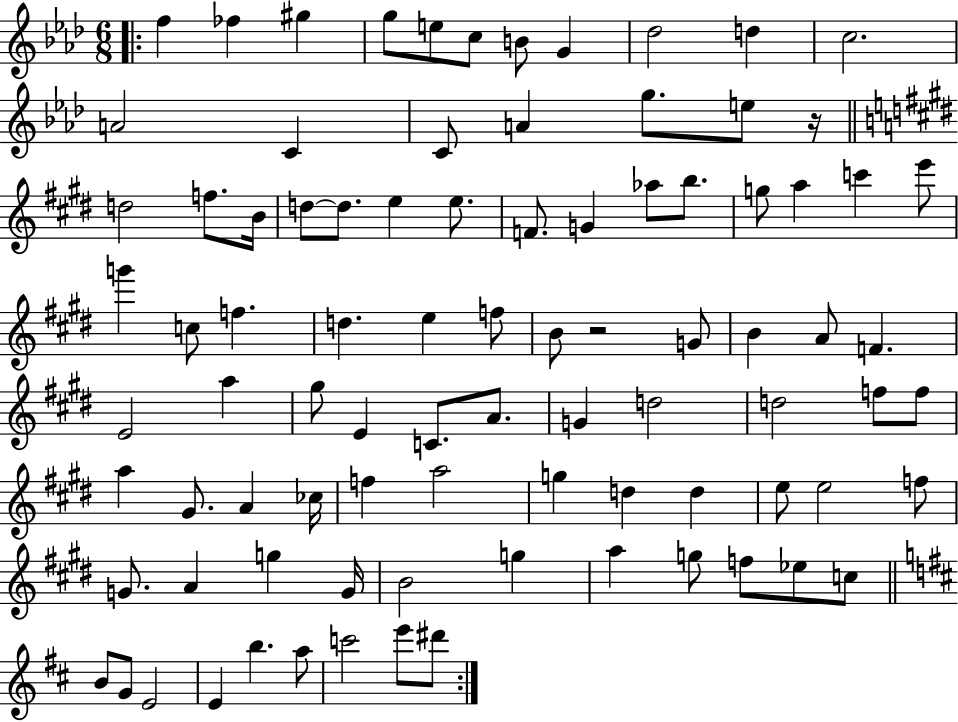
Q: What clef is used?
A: treble